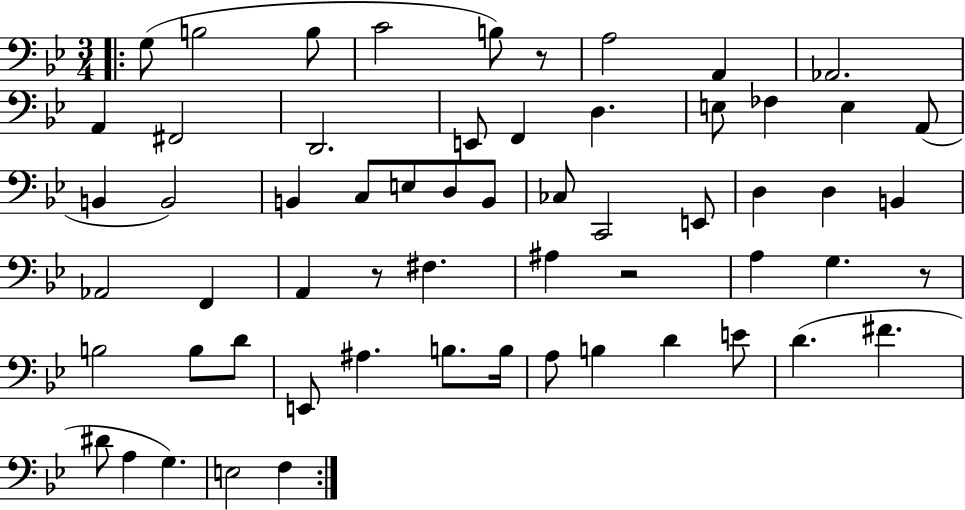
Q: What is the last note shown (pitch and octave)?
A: F3